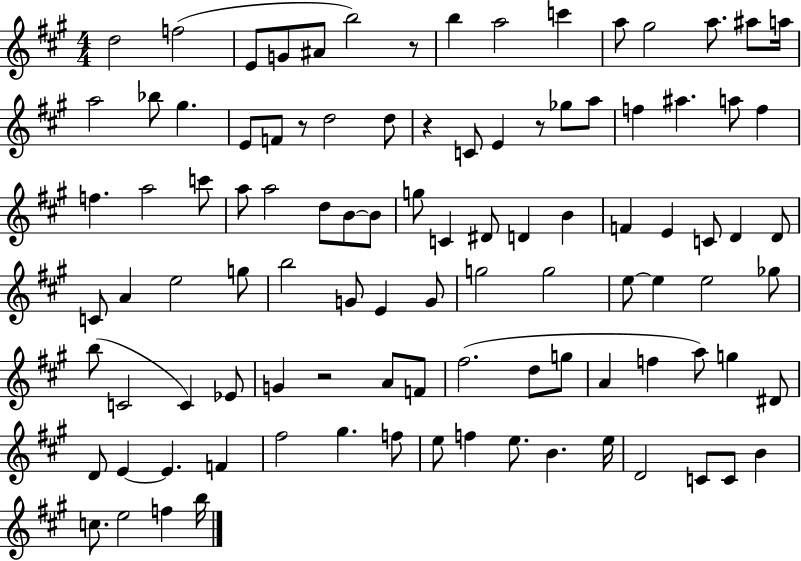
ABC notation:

X:1
T:
M:4/4
L:1/8
K:A
d4 (=f4 | E =G ^A b4) z | b2 a4 =c'2 | a g4 a3/2 ^a =a/2 |
a4 _b g3 | E =F z d4 d | z2 =C E2 z _g a | =f2 ^a3 =a =f2 |
=f3 a4 =c' | a a4 d B- B | =g =C2 ^D =D2 B2 | =F2 E2 =C D2 D |
=C A2 e4 =g | b4 =G E2 =G | =g4 =g4 | e- e2 e4 _g |
(b =C4 =C2) _E | =G2 z4 A =F | (f6 d =g | A2 =f2 a) =g2 ^D |
D E2- E3 =F2 | f4 g3 =f | e =f2 e3/2 B3 e/2 | D4 =C =C B2 |
=c3/2 e4 =f2 b/2 |]